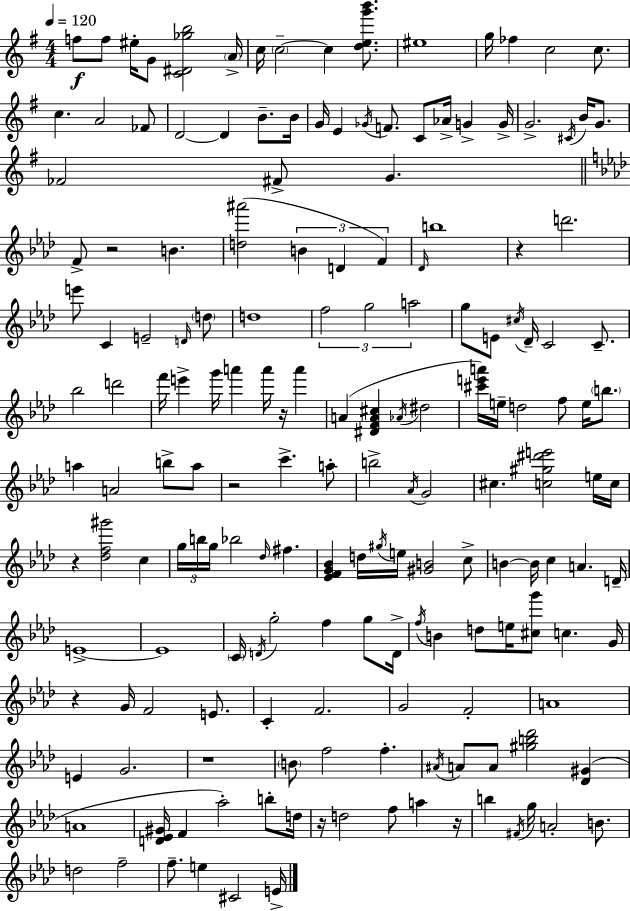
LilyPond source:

{
  \clef treble
  \numericTimeSignature
  \time 4/4
  \key g \major
  \tempo 4 = 120
  f''8\f f''8 eis''16-. g'8 <c' dis' ges'' b''>2 \parenthesize a'16-> | c''16 \parenthesize c''2--~ c''4 <d'' e'' g''' b'''>8. | eis''1 | g''16 fes''4 c''2 c''8. | \break c''4. a'2 fes'8 | d'2~ d'4 b'8.-- b'16 | g'16 e'4 \acciaccatura { ges'16 } f'8. c'8 aes'16-> g'4-> g'16-> | g'2.-> \acciaccatura { cis'16 } b'16 g'8. | \break fes'2 fis'8-> g'4. | \bar "||" \break \key aes \major f'8-> r2 b'4. | <d'' ais'''>2( \tuplet 3/2 { b'4 d'4 f'4) } | \grace { des'16 } b''1 | r4 d'''2. | \break e'''8 c'4 e'2-- \grace { d'16 } \parenthesize d''8 | d''1 | \tuplet 3/2 { f''2 g''2 a''2 } | g''8 e'8 \acciaccatura { cis''16 } des'16-- c'2 c'8.-- | \break bes''2 d'''2 | f'''16 e'''4-> g'''16 a'''4 a'''16 r16 a'''4 | a'4( <dis' f' a' cis''>4 \acciaccatura { aes'16 } dis''2 | <cis''' e''' a'''>16) e''16-- d''2 f''8 e''16 \parenthesize b''8. | \break a''4 a'2 b''8-> a''8 | r2 c'''4.-> a''8-. | b''2-> \acciaccatura { aes'16 } g'2 | cis''4. <c'' gis'' dis''' e'''>2 e''16 c''16 | \break r4 <des'' f'' gis'''>2 c''4 | \tuplet 3/2 { g''16 b''16 g''16 } bes''2 \grace { des''16 } fis''4. | <ees' f' g' bes'>4 d''16 \acciaccatura { gis''16 } e''16 <gis' b'>2 c''8-> | b'4~ b'16 c''4 a'4. d'16-- | \break e'1->~ | e'1 | \parenthesize c'16 \acciaccatura { d'16 } g''2-. f''4 g''8 d'16-> | \acciaccatura { f''16 } b'4 d''8 e''16 <cis'' g'''>8 c''4. g'16 | \break r4 g'16 f'2 e'8. | c'4-. f'2. | g'2 f'2-. | a'1 | \break e'4 g'2. | r1 | \parenthesize b'8 f''2 f''4.-. | \acciaccatura { ais'16 } a'8 a'8 <gis'' b'' des'''>2 <des' gis'>4( | \break a'1 | <d' ees' gis'>16 f'4 aes''2-.) b''8-. d''16 | r16 d''2 f''8 a''4 r16 | b''4 \acciaccatura { fis'16 } g''16 a'2-. b'8. | \break d''2 f''2-- | f''8.-- e''4 cis'2 e'16-> | \bar "|."
}